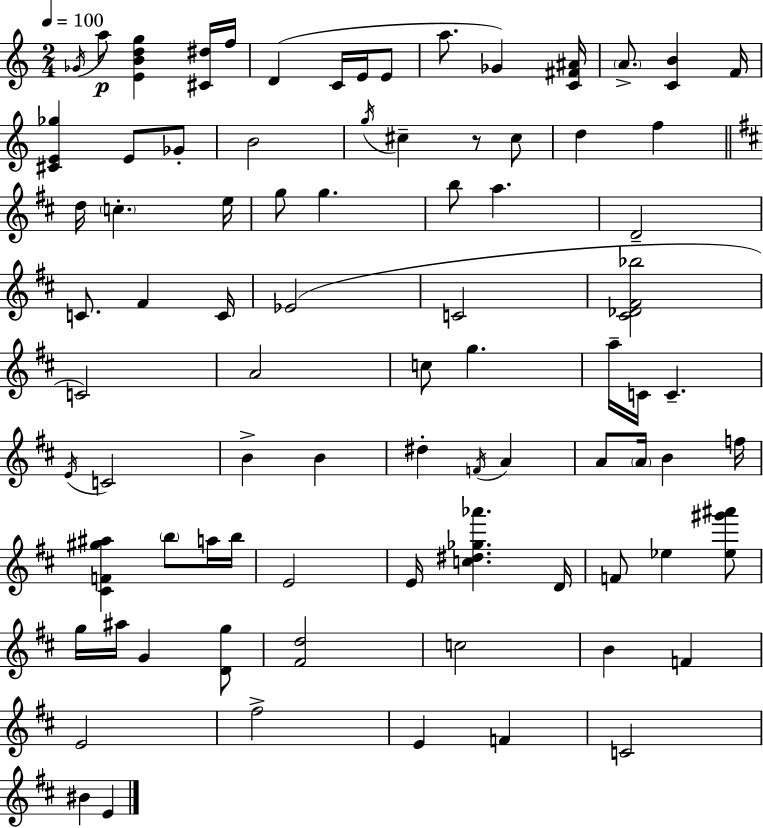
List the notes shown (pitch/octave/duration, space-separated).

{Gb4/s} A5/e [E4,B4,D5,G5]/q [C#4,D#5]/s F5/s D4/q C4/s E4/s E4/e A5/e. Gb4/q [C4,F#4,A#4]/s A4/e. [C4,B4]/q F4/s [C#4,E4,Gb5]/q E4/e Gb4/e B4/h {G5/s} C#5/q R/e C#5/e D5/q F5/q D5/s C5/q. E5/s G5/e G5/q. B5/e A5/q. D4/h C4/e. F#4/q C4/s Eb4/h C4/h [C#4,Db4,F#4,Bb5]/h C4/h A4/h C5/e G5/q. A5/s C4/s C4/q. {E4/s} C4/h B4/q B4/q D#5/q {F4/s} A4/q A4/e A4/s B4/q F5/s [C#4,F4,G#5,A#5]/q B5/e A5/s B5/s E4/h E4/s [C5,D#5,Gb5,Ab6]/q. D4/s F4/e Eb5/q [Eb5,G#6,A#6]/e G5/s A#5/s G4/q [D4,G5]/e [F#4,D5]/h C5/h B4/q F4/q E4/h F#5/h E4/q F4/q C4/h B#4/q E4/q